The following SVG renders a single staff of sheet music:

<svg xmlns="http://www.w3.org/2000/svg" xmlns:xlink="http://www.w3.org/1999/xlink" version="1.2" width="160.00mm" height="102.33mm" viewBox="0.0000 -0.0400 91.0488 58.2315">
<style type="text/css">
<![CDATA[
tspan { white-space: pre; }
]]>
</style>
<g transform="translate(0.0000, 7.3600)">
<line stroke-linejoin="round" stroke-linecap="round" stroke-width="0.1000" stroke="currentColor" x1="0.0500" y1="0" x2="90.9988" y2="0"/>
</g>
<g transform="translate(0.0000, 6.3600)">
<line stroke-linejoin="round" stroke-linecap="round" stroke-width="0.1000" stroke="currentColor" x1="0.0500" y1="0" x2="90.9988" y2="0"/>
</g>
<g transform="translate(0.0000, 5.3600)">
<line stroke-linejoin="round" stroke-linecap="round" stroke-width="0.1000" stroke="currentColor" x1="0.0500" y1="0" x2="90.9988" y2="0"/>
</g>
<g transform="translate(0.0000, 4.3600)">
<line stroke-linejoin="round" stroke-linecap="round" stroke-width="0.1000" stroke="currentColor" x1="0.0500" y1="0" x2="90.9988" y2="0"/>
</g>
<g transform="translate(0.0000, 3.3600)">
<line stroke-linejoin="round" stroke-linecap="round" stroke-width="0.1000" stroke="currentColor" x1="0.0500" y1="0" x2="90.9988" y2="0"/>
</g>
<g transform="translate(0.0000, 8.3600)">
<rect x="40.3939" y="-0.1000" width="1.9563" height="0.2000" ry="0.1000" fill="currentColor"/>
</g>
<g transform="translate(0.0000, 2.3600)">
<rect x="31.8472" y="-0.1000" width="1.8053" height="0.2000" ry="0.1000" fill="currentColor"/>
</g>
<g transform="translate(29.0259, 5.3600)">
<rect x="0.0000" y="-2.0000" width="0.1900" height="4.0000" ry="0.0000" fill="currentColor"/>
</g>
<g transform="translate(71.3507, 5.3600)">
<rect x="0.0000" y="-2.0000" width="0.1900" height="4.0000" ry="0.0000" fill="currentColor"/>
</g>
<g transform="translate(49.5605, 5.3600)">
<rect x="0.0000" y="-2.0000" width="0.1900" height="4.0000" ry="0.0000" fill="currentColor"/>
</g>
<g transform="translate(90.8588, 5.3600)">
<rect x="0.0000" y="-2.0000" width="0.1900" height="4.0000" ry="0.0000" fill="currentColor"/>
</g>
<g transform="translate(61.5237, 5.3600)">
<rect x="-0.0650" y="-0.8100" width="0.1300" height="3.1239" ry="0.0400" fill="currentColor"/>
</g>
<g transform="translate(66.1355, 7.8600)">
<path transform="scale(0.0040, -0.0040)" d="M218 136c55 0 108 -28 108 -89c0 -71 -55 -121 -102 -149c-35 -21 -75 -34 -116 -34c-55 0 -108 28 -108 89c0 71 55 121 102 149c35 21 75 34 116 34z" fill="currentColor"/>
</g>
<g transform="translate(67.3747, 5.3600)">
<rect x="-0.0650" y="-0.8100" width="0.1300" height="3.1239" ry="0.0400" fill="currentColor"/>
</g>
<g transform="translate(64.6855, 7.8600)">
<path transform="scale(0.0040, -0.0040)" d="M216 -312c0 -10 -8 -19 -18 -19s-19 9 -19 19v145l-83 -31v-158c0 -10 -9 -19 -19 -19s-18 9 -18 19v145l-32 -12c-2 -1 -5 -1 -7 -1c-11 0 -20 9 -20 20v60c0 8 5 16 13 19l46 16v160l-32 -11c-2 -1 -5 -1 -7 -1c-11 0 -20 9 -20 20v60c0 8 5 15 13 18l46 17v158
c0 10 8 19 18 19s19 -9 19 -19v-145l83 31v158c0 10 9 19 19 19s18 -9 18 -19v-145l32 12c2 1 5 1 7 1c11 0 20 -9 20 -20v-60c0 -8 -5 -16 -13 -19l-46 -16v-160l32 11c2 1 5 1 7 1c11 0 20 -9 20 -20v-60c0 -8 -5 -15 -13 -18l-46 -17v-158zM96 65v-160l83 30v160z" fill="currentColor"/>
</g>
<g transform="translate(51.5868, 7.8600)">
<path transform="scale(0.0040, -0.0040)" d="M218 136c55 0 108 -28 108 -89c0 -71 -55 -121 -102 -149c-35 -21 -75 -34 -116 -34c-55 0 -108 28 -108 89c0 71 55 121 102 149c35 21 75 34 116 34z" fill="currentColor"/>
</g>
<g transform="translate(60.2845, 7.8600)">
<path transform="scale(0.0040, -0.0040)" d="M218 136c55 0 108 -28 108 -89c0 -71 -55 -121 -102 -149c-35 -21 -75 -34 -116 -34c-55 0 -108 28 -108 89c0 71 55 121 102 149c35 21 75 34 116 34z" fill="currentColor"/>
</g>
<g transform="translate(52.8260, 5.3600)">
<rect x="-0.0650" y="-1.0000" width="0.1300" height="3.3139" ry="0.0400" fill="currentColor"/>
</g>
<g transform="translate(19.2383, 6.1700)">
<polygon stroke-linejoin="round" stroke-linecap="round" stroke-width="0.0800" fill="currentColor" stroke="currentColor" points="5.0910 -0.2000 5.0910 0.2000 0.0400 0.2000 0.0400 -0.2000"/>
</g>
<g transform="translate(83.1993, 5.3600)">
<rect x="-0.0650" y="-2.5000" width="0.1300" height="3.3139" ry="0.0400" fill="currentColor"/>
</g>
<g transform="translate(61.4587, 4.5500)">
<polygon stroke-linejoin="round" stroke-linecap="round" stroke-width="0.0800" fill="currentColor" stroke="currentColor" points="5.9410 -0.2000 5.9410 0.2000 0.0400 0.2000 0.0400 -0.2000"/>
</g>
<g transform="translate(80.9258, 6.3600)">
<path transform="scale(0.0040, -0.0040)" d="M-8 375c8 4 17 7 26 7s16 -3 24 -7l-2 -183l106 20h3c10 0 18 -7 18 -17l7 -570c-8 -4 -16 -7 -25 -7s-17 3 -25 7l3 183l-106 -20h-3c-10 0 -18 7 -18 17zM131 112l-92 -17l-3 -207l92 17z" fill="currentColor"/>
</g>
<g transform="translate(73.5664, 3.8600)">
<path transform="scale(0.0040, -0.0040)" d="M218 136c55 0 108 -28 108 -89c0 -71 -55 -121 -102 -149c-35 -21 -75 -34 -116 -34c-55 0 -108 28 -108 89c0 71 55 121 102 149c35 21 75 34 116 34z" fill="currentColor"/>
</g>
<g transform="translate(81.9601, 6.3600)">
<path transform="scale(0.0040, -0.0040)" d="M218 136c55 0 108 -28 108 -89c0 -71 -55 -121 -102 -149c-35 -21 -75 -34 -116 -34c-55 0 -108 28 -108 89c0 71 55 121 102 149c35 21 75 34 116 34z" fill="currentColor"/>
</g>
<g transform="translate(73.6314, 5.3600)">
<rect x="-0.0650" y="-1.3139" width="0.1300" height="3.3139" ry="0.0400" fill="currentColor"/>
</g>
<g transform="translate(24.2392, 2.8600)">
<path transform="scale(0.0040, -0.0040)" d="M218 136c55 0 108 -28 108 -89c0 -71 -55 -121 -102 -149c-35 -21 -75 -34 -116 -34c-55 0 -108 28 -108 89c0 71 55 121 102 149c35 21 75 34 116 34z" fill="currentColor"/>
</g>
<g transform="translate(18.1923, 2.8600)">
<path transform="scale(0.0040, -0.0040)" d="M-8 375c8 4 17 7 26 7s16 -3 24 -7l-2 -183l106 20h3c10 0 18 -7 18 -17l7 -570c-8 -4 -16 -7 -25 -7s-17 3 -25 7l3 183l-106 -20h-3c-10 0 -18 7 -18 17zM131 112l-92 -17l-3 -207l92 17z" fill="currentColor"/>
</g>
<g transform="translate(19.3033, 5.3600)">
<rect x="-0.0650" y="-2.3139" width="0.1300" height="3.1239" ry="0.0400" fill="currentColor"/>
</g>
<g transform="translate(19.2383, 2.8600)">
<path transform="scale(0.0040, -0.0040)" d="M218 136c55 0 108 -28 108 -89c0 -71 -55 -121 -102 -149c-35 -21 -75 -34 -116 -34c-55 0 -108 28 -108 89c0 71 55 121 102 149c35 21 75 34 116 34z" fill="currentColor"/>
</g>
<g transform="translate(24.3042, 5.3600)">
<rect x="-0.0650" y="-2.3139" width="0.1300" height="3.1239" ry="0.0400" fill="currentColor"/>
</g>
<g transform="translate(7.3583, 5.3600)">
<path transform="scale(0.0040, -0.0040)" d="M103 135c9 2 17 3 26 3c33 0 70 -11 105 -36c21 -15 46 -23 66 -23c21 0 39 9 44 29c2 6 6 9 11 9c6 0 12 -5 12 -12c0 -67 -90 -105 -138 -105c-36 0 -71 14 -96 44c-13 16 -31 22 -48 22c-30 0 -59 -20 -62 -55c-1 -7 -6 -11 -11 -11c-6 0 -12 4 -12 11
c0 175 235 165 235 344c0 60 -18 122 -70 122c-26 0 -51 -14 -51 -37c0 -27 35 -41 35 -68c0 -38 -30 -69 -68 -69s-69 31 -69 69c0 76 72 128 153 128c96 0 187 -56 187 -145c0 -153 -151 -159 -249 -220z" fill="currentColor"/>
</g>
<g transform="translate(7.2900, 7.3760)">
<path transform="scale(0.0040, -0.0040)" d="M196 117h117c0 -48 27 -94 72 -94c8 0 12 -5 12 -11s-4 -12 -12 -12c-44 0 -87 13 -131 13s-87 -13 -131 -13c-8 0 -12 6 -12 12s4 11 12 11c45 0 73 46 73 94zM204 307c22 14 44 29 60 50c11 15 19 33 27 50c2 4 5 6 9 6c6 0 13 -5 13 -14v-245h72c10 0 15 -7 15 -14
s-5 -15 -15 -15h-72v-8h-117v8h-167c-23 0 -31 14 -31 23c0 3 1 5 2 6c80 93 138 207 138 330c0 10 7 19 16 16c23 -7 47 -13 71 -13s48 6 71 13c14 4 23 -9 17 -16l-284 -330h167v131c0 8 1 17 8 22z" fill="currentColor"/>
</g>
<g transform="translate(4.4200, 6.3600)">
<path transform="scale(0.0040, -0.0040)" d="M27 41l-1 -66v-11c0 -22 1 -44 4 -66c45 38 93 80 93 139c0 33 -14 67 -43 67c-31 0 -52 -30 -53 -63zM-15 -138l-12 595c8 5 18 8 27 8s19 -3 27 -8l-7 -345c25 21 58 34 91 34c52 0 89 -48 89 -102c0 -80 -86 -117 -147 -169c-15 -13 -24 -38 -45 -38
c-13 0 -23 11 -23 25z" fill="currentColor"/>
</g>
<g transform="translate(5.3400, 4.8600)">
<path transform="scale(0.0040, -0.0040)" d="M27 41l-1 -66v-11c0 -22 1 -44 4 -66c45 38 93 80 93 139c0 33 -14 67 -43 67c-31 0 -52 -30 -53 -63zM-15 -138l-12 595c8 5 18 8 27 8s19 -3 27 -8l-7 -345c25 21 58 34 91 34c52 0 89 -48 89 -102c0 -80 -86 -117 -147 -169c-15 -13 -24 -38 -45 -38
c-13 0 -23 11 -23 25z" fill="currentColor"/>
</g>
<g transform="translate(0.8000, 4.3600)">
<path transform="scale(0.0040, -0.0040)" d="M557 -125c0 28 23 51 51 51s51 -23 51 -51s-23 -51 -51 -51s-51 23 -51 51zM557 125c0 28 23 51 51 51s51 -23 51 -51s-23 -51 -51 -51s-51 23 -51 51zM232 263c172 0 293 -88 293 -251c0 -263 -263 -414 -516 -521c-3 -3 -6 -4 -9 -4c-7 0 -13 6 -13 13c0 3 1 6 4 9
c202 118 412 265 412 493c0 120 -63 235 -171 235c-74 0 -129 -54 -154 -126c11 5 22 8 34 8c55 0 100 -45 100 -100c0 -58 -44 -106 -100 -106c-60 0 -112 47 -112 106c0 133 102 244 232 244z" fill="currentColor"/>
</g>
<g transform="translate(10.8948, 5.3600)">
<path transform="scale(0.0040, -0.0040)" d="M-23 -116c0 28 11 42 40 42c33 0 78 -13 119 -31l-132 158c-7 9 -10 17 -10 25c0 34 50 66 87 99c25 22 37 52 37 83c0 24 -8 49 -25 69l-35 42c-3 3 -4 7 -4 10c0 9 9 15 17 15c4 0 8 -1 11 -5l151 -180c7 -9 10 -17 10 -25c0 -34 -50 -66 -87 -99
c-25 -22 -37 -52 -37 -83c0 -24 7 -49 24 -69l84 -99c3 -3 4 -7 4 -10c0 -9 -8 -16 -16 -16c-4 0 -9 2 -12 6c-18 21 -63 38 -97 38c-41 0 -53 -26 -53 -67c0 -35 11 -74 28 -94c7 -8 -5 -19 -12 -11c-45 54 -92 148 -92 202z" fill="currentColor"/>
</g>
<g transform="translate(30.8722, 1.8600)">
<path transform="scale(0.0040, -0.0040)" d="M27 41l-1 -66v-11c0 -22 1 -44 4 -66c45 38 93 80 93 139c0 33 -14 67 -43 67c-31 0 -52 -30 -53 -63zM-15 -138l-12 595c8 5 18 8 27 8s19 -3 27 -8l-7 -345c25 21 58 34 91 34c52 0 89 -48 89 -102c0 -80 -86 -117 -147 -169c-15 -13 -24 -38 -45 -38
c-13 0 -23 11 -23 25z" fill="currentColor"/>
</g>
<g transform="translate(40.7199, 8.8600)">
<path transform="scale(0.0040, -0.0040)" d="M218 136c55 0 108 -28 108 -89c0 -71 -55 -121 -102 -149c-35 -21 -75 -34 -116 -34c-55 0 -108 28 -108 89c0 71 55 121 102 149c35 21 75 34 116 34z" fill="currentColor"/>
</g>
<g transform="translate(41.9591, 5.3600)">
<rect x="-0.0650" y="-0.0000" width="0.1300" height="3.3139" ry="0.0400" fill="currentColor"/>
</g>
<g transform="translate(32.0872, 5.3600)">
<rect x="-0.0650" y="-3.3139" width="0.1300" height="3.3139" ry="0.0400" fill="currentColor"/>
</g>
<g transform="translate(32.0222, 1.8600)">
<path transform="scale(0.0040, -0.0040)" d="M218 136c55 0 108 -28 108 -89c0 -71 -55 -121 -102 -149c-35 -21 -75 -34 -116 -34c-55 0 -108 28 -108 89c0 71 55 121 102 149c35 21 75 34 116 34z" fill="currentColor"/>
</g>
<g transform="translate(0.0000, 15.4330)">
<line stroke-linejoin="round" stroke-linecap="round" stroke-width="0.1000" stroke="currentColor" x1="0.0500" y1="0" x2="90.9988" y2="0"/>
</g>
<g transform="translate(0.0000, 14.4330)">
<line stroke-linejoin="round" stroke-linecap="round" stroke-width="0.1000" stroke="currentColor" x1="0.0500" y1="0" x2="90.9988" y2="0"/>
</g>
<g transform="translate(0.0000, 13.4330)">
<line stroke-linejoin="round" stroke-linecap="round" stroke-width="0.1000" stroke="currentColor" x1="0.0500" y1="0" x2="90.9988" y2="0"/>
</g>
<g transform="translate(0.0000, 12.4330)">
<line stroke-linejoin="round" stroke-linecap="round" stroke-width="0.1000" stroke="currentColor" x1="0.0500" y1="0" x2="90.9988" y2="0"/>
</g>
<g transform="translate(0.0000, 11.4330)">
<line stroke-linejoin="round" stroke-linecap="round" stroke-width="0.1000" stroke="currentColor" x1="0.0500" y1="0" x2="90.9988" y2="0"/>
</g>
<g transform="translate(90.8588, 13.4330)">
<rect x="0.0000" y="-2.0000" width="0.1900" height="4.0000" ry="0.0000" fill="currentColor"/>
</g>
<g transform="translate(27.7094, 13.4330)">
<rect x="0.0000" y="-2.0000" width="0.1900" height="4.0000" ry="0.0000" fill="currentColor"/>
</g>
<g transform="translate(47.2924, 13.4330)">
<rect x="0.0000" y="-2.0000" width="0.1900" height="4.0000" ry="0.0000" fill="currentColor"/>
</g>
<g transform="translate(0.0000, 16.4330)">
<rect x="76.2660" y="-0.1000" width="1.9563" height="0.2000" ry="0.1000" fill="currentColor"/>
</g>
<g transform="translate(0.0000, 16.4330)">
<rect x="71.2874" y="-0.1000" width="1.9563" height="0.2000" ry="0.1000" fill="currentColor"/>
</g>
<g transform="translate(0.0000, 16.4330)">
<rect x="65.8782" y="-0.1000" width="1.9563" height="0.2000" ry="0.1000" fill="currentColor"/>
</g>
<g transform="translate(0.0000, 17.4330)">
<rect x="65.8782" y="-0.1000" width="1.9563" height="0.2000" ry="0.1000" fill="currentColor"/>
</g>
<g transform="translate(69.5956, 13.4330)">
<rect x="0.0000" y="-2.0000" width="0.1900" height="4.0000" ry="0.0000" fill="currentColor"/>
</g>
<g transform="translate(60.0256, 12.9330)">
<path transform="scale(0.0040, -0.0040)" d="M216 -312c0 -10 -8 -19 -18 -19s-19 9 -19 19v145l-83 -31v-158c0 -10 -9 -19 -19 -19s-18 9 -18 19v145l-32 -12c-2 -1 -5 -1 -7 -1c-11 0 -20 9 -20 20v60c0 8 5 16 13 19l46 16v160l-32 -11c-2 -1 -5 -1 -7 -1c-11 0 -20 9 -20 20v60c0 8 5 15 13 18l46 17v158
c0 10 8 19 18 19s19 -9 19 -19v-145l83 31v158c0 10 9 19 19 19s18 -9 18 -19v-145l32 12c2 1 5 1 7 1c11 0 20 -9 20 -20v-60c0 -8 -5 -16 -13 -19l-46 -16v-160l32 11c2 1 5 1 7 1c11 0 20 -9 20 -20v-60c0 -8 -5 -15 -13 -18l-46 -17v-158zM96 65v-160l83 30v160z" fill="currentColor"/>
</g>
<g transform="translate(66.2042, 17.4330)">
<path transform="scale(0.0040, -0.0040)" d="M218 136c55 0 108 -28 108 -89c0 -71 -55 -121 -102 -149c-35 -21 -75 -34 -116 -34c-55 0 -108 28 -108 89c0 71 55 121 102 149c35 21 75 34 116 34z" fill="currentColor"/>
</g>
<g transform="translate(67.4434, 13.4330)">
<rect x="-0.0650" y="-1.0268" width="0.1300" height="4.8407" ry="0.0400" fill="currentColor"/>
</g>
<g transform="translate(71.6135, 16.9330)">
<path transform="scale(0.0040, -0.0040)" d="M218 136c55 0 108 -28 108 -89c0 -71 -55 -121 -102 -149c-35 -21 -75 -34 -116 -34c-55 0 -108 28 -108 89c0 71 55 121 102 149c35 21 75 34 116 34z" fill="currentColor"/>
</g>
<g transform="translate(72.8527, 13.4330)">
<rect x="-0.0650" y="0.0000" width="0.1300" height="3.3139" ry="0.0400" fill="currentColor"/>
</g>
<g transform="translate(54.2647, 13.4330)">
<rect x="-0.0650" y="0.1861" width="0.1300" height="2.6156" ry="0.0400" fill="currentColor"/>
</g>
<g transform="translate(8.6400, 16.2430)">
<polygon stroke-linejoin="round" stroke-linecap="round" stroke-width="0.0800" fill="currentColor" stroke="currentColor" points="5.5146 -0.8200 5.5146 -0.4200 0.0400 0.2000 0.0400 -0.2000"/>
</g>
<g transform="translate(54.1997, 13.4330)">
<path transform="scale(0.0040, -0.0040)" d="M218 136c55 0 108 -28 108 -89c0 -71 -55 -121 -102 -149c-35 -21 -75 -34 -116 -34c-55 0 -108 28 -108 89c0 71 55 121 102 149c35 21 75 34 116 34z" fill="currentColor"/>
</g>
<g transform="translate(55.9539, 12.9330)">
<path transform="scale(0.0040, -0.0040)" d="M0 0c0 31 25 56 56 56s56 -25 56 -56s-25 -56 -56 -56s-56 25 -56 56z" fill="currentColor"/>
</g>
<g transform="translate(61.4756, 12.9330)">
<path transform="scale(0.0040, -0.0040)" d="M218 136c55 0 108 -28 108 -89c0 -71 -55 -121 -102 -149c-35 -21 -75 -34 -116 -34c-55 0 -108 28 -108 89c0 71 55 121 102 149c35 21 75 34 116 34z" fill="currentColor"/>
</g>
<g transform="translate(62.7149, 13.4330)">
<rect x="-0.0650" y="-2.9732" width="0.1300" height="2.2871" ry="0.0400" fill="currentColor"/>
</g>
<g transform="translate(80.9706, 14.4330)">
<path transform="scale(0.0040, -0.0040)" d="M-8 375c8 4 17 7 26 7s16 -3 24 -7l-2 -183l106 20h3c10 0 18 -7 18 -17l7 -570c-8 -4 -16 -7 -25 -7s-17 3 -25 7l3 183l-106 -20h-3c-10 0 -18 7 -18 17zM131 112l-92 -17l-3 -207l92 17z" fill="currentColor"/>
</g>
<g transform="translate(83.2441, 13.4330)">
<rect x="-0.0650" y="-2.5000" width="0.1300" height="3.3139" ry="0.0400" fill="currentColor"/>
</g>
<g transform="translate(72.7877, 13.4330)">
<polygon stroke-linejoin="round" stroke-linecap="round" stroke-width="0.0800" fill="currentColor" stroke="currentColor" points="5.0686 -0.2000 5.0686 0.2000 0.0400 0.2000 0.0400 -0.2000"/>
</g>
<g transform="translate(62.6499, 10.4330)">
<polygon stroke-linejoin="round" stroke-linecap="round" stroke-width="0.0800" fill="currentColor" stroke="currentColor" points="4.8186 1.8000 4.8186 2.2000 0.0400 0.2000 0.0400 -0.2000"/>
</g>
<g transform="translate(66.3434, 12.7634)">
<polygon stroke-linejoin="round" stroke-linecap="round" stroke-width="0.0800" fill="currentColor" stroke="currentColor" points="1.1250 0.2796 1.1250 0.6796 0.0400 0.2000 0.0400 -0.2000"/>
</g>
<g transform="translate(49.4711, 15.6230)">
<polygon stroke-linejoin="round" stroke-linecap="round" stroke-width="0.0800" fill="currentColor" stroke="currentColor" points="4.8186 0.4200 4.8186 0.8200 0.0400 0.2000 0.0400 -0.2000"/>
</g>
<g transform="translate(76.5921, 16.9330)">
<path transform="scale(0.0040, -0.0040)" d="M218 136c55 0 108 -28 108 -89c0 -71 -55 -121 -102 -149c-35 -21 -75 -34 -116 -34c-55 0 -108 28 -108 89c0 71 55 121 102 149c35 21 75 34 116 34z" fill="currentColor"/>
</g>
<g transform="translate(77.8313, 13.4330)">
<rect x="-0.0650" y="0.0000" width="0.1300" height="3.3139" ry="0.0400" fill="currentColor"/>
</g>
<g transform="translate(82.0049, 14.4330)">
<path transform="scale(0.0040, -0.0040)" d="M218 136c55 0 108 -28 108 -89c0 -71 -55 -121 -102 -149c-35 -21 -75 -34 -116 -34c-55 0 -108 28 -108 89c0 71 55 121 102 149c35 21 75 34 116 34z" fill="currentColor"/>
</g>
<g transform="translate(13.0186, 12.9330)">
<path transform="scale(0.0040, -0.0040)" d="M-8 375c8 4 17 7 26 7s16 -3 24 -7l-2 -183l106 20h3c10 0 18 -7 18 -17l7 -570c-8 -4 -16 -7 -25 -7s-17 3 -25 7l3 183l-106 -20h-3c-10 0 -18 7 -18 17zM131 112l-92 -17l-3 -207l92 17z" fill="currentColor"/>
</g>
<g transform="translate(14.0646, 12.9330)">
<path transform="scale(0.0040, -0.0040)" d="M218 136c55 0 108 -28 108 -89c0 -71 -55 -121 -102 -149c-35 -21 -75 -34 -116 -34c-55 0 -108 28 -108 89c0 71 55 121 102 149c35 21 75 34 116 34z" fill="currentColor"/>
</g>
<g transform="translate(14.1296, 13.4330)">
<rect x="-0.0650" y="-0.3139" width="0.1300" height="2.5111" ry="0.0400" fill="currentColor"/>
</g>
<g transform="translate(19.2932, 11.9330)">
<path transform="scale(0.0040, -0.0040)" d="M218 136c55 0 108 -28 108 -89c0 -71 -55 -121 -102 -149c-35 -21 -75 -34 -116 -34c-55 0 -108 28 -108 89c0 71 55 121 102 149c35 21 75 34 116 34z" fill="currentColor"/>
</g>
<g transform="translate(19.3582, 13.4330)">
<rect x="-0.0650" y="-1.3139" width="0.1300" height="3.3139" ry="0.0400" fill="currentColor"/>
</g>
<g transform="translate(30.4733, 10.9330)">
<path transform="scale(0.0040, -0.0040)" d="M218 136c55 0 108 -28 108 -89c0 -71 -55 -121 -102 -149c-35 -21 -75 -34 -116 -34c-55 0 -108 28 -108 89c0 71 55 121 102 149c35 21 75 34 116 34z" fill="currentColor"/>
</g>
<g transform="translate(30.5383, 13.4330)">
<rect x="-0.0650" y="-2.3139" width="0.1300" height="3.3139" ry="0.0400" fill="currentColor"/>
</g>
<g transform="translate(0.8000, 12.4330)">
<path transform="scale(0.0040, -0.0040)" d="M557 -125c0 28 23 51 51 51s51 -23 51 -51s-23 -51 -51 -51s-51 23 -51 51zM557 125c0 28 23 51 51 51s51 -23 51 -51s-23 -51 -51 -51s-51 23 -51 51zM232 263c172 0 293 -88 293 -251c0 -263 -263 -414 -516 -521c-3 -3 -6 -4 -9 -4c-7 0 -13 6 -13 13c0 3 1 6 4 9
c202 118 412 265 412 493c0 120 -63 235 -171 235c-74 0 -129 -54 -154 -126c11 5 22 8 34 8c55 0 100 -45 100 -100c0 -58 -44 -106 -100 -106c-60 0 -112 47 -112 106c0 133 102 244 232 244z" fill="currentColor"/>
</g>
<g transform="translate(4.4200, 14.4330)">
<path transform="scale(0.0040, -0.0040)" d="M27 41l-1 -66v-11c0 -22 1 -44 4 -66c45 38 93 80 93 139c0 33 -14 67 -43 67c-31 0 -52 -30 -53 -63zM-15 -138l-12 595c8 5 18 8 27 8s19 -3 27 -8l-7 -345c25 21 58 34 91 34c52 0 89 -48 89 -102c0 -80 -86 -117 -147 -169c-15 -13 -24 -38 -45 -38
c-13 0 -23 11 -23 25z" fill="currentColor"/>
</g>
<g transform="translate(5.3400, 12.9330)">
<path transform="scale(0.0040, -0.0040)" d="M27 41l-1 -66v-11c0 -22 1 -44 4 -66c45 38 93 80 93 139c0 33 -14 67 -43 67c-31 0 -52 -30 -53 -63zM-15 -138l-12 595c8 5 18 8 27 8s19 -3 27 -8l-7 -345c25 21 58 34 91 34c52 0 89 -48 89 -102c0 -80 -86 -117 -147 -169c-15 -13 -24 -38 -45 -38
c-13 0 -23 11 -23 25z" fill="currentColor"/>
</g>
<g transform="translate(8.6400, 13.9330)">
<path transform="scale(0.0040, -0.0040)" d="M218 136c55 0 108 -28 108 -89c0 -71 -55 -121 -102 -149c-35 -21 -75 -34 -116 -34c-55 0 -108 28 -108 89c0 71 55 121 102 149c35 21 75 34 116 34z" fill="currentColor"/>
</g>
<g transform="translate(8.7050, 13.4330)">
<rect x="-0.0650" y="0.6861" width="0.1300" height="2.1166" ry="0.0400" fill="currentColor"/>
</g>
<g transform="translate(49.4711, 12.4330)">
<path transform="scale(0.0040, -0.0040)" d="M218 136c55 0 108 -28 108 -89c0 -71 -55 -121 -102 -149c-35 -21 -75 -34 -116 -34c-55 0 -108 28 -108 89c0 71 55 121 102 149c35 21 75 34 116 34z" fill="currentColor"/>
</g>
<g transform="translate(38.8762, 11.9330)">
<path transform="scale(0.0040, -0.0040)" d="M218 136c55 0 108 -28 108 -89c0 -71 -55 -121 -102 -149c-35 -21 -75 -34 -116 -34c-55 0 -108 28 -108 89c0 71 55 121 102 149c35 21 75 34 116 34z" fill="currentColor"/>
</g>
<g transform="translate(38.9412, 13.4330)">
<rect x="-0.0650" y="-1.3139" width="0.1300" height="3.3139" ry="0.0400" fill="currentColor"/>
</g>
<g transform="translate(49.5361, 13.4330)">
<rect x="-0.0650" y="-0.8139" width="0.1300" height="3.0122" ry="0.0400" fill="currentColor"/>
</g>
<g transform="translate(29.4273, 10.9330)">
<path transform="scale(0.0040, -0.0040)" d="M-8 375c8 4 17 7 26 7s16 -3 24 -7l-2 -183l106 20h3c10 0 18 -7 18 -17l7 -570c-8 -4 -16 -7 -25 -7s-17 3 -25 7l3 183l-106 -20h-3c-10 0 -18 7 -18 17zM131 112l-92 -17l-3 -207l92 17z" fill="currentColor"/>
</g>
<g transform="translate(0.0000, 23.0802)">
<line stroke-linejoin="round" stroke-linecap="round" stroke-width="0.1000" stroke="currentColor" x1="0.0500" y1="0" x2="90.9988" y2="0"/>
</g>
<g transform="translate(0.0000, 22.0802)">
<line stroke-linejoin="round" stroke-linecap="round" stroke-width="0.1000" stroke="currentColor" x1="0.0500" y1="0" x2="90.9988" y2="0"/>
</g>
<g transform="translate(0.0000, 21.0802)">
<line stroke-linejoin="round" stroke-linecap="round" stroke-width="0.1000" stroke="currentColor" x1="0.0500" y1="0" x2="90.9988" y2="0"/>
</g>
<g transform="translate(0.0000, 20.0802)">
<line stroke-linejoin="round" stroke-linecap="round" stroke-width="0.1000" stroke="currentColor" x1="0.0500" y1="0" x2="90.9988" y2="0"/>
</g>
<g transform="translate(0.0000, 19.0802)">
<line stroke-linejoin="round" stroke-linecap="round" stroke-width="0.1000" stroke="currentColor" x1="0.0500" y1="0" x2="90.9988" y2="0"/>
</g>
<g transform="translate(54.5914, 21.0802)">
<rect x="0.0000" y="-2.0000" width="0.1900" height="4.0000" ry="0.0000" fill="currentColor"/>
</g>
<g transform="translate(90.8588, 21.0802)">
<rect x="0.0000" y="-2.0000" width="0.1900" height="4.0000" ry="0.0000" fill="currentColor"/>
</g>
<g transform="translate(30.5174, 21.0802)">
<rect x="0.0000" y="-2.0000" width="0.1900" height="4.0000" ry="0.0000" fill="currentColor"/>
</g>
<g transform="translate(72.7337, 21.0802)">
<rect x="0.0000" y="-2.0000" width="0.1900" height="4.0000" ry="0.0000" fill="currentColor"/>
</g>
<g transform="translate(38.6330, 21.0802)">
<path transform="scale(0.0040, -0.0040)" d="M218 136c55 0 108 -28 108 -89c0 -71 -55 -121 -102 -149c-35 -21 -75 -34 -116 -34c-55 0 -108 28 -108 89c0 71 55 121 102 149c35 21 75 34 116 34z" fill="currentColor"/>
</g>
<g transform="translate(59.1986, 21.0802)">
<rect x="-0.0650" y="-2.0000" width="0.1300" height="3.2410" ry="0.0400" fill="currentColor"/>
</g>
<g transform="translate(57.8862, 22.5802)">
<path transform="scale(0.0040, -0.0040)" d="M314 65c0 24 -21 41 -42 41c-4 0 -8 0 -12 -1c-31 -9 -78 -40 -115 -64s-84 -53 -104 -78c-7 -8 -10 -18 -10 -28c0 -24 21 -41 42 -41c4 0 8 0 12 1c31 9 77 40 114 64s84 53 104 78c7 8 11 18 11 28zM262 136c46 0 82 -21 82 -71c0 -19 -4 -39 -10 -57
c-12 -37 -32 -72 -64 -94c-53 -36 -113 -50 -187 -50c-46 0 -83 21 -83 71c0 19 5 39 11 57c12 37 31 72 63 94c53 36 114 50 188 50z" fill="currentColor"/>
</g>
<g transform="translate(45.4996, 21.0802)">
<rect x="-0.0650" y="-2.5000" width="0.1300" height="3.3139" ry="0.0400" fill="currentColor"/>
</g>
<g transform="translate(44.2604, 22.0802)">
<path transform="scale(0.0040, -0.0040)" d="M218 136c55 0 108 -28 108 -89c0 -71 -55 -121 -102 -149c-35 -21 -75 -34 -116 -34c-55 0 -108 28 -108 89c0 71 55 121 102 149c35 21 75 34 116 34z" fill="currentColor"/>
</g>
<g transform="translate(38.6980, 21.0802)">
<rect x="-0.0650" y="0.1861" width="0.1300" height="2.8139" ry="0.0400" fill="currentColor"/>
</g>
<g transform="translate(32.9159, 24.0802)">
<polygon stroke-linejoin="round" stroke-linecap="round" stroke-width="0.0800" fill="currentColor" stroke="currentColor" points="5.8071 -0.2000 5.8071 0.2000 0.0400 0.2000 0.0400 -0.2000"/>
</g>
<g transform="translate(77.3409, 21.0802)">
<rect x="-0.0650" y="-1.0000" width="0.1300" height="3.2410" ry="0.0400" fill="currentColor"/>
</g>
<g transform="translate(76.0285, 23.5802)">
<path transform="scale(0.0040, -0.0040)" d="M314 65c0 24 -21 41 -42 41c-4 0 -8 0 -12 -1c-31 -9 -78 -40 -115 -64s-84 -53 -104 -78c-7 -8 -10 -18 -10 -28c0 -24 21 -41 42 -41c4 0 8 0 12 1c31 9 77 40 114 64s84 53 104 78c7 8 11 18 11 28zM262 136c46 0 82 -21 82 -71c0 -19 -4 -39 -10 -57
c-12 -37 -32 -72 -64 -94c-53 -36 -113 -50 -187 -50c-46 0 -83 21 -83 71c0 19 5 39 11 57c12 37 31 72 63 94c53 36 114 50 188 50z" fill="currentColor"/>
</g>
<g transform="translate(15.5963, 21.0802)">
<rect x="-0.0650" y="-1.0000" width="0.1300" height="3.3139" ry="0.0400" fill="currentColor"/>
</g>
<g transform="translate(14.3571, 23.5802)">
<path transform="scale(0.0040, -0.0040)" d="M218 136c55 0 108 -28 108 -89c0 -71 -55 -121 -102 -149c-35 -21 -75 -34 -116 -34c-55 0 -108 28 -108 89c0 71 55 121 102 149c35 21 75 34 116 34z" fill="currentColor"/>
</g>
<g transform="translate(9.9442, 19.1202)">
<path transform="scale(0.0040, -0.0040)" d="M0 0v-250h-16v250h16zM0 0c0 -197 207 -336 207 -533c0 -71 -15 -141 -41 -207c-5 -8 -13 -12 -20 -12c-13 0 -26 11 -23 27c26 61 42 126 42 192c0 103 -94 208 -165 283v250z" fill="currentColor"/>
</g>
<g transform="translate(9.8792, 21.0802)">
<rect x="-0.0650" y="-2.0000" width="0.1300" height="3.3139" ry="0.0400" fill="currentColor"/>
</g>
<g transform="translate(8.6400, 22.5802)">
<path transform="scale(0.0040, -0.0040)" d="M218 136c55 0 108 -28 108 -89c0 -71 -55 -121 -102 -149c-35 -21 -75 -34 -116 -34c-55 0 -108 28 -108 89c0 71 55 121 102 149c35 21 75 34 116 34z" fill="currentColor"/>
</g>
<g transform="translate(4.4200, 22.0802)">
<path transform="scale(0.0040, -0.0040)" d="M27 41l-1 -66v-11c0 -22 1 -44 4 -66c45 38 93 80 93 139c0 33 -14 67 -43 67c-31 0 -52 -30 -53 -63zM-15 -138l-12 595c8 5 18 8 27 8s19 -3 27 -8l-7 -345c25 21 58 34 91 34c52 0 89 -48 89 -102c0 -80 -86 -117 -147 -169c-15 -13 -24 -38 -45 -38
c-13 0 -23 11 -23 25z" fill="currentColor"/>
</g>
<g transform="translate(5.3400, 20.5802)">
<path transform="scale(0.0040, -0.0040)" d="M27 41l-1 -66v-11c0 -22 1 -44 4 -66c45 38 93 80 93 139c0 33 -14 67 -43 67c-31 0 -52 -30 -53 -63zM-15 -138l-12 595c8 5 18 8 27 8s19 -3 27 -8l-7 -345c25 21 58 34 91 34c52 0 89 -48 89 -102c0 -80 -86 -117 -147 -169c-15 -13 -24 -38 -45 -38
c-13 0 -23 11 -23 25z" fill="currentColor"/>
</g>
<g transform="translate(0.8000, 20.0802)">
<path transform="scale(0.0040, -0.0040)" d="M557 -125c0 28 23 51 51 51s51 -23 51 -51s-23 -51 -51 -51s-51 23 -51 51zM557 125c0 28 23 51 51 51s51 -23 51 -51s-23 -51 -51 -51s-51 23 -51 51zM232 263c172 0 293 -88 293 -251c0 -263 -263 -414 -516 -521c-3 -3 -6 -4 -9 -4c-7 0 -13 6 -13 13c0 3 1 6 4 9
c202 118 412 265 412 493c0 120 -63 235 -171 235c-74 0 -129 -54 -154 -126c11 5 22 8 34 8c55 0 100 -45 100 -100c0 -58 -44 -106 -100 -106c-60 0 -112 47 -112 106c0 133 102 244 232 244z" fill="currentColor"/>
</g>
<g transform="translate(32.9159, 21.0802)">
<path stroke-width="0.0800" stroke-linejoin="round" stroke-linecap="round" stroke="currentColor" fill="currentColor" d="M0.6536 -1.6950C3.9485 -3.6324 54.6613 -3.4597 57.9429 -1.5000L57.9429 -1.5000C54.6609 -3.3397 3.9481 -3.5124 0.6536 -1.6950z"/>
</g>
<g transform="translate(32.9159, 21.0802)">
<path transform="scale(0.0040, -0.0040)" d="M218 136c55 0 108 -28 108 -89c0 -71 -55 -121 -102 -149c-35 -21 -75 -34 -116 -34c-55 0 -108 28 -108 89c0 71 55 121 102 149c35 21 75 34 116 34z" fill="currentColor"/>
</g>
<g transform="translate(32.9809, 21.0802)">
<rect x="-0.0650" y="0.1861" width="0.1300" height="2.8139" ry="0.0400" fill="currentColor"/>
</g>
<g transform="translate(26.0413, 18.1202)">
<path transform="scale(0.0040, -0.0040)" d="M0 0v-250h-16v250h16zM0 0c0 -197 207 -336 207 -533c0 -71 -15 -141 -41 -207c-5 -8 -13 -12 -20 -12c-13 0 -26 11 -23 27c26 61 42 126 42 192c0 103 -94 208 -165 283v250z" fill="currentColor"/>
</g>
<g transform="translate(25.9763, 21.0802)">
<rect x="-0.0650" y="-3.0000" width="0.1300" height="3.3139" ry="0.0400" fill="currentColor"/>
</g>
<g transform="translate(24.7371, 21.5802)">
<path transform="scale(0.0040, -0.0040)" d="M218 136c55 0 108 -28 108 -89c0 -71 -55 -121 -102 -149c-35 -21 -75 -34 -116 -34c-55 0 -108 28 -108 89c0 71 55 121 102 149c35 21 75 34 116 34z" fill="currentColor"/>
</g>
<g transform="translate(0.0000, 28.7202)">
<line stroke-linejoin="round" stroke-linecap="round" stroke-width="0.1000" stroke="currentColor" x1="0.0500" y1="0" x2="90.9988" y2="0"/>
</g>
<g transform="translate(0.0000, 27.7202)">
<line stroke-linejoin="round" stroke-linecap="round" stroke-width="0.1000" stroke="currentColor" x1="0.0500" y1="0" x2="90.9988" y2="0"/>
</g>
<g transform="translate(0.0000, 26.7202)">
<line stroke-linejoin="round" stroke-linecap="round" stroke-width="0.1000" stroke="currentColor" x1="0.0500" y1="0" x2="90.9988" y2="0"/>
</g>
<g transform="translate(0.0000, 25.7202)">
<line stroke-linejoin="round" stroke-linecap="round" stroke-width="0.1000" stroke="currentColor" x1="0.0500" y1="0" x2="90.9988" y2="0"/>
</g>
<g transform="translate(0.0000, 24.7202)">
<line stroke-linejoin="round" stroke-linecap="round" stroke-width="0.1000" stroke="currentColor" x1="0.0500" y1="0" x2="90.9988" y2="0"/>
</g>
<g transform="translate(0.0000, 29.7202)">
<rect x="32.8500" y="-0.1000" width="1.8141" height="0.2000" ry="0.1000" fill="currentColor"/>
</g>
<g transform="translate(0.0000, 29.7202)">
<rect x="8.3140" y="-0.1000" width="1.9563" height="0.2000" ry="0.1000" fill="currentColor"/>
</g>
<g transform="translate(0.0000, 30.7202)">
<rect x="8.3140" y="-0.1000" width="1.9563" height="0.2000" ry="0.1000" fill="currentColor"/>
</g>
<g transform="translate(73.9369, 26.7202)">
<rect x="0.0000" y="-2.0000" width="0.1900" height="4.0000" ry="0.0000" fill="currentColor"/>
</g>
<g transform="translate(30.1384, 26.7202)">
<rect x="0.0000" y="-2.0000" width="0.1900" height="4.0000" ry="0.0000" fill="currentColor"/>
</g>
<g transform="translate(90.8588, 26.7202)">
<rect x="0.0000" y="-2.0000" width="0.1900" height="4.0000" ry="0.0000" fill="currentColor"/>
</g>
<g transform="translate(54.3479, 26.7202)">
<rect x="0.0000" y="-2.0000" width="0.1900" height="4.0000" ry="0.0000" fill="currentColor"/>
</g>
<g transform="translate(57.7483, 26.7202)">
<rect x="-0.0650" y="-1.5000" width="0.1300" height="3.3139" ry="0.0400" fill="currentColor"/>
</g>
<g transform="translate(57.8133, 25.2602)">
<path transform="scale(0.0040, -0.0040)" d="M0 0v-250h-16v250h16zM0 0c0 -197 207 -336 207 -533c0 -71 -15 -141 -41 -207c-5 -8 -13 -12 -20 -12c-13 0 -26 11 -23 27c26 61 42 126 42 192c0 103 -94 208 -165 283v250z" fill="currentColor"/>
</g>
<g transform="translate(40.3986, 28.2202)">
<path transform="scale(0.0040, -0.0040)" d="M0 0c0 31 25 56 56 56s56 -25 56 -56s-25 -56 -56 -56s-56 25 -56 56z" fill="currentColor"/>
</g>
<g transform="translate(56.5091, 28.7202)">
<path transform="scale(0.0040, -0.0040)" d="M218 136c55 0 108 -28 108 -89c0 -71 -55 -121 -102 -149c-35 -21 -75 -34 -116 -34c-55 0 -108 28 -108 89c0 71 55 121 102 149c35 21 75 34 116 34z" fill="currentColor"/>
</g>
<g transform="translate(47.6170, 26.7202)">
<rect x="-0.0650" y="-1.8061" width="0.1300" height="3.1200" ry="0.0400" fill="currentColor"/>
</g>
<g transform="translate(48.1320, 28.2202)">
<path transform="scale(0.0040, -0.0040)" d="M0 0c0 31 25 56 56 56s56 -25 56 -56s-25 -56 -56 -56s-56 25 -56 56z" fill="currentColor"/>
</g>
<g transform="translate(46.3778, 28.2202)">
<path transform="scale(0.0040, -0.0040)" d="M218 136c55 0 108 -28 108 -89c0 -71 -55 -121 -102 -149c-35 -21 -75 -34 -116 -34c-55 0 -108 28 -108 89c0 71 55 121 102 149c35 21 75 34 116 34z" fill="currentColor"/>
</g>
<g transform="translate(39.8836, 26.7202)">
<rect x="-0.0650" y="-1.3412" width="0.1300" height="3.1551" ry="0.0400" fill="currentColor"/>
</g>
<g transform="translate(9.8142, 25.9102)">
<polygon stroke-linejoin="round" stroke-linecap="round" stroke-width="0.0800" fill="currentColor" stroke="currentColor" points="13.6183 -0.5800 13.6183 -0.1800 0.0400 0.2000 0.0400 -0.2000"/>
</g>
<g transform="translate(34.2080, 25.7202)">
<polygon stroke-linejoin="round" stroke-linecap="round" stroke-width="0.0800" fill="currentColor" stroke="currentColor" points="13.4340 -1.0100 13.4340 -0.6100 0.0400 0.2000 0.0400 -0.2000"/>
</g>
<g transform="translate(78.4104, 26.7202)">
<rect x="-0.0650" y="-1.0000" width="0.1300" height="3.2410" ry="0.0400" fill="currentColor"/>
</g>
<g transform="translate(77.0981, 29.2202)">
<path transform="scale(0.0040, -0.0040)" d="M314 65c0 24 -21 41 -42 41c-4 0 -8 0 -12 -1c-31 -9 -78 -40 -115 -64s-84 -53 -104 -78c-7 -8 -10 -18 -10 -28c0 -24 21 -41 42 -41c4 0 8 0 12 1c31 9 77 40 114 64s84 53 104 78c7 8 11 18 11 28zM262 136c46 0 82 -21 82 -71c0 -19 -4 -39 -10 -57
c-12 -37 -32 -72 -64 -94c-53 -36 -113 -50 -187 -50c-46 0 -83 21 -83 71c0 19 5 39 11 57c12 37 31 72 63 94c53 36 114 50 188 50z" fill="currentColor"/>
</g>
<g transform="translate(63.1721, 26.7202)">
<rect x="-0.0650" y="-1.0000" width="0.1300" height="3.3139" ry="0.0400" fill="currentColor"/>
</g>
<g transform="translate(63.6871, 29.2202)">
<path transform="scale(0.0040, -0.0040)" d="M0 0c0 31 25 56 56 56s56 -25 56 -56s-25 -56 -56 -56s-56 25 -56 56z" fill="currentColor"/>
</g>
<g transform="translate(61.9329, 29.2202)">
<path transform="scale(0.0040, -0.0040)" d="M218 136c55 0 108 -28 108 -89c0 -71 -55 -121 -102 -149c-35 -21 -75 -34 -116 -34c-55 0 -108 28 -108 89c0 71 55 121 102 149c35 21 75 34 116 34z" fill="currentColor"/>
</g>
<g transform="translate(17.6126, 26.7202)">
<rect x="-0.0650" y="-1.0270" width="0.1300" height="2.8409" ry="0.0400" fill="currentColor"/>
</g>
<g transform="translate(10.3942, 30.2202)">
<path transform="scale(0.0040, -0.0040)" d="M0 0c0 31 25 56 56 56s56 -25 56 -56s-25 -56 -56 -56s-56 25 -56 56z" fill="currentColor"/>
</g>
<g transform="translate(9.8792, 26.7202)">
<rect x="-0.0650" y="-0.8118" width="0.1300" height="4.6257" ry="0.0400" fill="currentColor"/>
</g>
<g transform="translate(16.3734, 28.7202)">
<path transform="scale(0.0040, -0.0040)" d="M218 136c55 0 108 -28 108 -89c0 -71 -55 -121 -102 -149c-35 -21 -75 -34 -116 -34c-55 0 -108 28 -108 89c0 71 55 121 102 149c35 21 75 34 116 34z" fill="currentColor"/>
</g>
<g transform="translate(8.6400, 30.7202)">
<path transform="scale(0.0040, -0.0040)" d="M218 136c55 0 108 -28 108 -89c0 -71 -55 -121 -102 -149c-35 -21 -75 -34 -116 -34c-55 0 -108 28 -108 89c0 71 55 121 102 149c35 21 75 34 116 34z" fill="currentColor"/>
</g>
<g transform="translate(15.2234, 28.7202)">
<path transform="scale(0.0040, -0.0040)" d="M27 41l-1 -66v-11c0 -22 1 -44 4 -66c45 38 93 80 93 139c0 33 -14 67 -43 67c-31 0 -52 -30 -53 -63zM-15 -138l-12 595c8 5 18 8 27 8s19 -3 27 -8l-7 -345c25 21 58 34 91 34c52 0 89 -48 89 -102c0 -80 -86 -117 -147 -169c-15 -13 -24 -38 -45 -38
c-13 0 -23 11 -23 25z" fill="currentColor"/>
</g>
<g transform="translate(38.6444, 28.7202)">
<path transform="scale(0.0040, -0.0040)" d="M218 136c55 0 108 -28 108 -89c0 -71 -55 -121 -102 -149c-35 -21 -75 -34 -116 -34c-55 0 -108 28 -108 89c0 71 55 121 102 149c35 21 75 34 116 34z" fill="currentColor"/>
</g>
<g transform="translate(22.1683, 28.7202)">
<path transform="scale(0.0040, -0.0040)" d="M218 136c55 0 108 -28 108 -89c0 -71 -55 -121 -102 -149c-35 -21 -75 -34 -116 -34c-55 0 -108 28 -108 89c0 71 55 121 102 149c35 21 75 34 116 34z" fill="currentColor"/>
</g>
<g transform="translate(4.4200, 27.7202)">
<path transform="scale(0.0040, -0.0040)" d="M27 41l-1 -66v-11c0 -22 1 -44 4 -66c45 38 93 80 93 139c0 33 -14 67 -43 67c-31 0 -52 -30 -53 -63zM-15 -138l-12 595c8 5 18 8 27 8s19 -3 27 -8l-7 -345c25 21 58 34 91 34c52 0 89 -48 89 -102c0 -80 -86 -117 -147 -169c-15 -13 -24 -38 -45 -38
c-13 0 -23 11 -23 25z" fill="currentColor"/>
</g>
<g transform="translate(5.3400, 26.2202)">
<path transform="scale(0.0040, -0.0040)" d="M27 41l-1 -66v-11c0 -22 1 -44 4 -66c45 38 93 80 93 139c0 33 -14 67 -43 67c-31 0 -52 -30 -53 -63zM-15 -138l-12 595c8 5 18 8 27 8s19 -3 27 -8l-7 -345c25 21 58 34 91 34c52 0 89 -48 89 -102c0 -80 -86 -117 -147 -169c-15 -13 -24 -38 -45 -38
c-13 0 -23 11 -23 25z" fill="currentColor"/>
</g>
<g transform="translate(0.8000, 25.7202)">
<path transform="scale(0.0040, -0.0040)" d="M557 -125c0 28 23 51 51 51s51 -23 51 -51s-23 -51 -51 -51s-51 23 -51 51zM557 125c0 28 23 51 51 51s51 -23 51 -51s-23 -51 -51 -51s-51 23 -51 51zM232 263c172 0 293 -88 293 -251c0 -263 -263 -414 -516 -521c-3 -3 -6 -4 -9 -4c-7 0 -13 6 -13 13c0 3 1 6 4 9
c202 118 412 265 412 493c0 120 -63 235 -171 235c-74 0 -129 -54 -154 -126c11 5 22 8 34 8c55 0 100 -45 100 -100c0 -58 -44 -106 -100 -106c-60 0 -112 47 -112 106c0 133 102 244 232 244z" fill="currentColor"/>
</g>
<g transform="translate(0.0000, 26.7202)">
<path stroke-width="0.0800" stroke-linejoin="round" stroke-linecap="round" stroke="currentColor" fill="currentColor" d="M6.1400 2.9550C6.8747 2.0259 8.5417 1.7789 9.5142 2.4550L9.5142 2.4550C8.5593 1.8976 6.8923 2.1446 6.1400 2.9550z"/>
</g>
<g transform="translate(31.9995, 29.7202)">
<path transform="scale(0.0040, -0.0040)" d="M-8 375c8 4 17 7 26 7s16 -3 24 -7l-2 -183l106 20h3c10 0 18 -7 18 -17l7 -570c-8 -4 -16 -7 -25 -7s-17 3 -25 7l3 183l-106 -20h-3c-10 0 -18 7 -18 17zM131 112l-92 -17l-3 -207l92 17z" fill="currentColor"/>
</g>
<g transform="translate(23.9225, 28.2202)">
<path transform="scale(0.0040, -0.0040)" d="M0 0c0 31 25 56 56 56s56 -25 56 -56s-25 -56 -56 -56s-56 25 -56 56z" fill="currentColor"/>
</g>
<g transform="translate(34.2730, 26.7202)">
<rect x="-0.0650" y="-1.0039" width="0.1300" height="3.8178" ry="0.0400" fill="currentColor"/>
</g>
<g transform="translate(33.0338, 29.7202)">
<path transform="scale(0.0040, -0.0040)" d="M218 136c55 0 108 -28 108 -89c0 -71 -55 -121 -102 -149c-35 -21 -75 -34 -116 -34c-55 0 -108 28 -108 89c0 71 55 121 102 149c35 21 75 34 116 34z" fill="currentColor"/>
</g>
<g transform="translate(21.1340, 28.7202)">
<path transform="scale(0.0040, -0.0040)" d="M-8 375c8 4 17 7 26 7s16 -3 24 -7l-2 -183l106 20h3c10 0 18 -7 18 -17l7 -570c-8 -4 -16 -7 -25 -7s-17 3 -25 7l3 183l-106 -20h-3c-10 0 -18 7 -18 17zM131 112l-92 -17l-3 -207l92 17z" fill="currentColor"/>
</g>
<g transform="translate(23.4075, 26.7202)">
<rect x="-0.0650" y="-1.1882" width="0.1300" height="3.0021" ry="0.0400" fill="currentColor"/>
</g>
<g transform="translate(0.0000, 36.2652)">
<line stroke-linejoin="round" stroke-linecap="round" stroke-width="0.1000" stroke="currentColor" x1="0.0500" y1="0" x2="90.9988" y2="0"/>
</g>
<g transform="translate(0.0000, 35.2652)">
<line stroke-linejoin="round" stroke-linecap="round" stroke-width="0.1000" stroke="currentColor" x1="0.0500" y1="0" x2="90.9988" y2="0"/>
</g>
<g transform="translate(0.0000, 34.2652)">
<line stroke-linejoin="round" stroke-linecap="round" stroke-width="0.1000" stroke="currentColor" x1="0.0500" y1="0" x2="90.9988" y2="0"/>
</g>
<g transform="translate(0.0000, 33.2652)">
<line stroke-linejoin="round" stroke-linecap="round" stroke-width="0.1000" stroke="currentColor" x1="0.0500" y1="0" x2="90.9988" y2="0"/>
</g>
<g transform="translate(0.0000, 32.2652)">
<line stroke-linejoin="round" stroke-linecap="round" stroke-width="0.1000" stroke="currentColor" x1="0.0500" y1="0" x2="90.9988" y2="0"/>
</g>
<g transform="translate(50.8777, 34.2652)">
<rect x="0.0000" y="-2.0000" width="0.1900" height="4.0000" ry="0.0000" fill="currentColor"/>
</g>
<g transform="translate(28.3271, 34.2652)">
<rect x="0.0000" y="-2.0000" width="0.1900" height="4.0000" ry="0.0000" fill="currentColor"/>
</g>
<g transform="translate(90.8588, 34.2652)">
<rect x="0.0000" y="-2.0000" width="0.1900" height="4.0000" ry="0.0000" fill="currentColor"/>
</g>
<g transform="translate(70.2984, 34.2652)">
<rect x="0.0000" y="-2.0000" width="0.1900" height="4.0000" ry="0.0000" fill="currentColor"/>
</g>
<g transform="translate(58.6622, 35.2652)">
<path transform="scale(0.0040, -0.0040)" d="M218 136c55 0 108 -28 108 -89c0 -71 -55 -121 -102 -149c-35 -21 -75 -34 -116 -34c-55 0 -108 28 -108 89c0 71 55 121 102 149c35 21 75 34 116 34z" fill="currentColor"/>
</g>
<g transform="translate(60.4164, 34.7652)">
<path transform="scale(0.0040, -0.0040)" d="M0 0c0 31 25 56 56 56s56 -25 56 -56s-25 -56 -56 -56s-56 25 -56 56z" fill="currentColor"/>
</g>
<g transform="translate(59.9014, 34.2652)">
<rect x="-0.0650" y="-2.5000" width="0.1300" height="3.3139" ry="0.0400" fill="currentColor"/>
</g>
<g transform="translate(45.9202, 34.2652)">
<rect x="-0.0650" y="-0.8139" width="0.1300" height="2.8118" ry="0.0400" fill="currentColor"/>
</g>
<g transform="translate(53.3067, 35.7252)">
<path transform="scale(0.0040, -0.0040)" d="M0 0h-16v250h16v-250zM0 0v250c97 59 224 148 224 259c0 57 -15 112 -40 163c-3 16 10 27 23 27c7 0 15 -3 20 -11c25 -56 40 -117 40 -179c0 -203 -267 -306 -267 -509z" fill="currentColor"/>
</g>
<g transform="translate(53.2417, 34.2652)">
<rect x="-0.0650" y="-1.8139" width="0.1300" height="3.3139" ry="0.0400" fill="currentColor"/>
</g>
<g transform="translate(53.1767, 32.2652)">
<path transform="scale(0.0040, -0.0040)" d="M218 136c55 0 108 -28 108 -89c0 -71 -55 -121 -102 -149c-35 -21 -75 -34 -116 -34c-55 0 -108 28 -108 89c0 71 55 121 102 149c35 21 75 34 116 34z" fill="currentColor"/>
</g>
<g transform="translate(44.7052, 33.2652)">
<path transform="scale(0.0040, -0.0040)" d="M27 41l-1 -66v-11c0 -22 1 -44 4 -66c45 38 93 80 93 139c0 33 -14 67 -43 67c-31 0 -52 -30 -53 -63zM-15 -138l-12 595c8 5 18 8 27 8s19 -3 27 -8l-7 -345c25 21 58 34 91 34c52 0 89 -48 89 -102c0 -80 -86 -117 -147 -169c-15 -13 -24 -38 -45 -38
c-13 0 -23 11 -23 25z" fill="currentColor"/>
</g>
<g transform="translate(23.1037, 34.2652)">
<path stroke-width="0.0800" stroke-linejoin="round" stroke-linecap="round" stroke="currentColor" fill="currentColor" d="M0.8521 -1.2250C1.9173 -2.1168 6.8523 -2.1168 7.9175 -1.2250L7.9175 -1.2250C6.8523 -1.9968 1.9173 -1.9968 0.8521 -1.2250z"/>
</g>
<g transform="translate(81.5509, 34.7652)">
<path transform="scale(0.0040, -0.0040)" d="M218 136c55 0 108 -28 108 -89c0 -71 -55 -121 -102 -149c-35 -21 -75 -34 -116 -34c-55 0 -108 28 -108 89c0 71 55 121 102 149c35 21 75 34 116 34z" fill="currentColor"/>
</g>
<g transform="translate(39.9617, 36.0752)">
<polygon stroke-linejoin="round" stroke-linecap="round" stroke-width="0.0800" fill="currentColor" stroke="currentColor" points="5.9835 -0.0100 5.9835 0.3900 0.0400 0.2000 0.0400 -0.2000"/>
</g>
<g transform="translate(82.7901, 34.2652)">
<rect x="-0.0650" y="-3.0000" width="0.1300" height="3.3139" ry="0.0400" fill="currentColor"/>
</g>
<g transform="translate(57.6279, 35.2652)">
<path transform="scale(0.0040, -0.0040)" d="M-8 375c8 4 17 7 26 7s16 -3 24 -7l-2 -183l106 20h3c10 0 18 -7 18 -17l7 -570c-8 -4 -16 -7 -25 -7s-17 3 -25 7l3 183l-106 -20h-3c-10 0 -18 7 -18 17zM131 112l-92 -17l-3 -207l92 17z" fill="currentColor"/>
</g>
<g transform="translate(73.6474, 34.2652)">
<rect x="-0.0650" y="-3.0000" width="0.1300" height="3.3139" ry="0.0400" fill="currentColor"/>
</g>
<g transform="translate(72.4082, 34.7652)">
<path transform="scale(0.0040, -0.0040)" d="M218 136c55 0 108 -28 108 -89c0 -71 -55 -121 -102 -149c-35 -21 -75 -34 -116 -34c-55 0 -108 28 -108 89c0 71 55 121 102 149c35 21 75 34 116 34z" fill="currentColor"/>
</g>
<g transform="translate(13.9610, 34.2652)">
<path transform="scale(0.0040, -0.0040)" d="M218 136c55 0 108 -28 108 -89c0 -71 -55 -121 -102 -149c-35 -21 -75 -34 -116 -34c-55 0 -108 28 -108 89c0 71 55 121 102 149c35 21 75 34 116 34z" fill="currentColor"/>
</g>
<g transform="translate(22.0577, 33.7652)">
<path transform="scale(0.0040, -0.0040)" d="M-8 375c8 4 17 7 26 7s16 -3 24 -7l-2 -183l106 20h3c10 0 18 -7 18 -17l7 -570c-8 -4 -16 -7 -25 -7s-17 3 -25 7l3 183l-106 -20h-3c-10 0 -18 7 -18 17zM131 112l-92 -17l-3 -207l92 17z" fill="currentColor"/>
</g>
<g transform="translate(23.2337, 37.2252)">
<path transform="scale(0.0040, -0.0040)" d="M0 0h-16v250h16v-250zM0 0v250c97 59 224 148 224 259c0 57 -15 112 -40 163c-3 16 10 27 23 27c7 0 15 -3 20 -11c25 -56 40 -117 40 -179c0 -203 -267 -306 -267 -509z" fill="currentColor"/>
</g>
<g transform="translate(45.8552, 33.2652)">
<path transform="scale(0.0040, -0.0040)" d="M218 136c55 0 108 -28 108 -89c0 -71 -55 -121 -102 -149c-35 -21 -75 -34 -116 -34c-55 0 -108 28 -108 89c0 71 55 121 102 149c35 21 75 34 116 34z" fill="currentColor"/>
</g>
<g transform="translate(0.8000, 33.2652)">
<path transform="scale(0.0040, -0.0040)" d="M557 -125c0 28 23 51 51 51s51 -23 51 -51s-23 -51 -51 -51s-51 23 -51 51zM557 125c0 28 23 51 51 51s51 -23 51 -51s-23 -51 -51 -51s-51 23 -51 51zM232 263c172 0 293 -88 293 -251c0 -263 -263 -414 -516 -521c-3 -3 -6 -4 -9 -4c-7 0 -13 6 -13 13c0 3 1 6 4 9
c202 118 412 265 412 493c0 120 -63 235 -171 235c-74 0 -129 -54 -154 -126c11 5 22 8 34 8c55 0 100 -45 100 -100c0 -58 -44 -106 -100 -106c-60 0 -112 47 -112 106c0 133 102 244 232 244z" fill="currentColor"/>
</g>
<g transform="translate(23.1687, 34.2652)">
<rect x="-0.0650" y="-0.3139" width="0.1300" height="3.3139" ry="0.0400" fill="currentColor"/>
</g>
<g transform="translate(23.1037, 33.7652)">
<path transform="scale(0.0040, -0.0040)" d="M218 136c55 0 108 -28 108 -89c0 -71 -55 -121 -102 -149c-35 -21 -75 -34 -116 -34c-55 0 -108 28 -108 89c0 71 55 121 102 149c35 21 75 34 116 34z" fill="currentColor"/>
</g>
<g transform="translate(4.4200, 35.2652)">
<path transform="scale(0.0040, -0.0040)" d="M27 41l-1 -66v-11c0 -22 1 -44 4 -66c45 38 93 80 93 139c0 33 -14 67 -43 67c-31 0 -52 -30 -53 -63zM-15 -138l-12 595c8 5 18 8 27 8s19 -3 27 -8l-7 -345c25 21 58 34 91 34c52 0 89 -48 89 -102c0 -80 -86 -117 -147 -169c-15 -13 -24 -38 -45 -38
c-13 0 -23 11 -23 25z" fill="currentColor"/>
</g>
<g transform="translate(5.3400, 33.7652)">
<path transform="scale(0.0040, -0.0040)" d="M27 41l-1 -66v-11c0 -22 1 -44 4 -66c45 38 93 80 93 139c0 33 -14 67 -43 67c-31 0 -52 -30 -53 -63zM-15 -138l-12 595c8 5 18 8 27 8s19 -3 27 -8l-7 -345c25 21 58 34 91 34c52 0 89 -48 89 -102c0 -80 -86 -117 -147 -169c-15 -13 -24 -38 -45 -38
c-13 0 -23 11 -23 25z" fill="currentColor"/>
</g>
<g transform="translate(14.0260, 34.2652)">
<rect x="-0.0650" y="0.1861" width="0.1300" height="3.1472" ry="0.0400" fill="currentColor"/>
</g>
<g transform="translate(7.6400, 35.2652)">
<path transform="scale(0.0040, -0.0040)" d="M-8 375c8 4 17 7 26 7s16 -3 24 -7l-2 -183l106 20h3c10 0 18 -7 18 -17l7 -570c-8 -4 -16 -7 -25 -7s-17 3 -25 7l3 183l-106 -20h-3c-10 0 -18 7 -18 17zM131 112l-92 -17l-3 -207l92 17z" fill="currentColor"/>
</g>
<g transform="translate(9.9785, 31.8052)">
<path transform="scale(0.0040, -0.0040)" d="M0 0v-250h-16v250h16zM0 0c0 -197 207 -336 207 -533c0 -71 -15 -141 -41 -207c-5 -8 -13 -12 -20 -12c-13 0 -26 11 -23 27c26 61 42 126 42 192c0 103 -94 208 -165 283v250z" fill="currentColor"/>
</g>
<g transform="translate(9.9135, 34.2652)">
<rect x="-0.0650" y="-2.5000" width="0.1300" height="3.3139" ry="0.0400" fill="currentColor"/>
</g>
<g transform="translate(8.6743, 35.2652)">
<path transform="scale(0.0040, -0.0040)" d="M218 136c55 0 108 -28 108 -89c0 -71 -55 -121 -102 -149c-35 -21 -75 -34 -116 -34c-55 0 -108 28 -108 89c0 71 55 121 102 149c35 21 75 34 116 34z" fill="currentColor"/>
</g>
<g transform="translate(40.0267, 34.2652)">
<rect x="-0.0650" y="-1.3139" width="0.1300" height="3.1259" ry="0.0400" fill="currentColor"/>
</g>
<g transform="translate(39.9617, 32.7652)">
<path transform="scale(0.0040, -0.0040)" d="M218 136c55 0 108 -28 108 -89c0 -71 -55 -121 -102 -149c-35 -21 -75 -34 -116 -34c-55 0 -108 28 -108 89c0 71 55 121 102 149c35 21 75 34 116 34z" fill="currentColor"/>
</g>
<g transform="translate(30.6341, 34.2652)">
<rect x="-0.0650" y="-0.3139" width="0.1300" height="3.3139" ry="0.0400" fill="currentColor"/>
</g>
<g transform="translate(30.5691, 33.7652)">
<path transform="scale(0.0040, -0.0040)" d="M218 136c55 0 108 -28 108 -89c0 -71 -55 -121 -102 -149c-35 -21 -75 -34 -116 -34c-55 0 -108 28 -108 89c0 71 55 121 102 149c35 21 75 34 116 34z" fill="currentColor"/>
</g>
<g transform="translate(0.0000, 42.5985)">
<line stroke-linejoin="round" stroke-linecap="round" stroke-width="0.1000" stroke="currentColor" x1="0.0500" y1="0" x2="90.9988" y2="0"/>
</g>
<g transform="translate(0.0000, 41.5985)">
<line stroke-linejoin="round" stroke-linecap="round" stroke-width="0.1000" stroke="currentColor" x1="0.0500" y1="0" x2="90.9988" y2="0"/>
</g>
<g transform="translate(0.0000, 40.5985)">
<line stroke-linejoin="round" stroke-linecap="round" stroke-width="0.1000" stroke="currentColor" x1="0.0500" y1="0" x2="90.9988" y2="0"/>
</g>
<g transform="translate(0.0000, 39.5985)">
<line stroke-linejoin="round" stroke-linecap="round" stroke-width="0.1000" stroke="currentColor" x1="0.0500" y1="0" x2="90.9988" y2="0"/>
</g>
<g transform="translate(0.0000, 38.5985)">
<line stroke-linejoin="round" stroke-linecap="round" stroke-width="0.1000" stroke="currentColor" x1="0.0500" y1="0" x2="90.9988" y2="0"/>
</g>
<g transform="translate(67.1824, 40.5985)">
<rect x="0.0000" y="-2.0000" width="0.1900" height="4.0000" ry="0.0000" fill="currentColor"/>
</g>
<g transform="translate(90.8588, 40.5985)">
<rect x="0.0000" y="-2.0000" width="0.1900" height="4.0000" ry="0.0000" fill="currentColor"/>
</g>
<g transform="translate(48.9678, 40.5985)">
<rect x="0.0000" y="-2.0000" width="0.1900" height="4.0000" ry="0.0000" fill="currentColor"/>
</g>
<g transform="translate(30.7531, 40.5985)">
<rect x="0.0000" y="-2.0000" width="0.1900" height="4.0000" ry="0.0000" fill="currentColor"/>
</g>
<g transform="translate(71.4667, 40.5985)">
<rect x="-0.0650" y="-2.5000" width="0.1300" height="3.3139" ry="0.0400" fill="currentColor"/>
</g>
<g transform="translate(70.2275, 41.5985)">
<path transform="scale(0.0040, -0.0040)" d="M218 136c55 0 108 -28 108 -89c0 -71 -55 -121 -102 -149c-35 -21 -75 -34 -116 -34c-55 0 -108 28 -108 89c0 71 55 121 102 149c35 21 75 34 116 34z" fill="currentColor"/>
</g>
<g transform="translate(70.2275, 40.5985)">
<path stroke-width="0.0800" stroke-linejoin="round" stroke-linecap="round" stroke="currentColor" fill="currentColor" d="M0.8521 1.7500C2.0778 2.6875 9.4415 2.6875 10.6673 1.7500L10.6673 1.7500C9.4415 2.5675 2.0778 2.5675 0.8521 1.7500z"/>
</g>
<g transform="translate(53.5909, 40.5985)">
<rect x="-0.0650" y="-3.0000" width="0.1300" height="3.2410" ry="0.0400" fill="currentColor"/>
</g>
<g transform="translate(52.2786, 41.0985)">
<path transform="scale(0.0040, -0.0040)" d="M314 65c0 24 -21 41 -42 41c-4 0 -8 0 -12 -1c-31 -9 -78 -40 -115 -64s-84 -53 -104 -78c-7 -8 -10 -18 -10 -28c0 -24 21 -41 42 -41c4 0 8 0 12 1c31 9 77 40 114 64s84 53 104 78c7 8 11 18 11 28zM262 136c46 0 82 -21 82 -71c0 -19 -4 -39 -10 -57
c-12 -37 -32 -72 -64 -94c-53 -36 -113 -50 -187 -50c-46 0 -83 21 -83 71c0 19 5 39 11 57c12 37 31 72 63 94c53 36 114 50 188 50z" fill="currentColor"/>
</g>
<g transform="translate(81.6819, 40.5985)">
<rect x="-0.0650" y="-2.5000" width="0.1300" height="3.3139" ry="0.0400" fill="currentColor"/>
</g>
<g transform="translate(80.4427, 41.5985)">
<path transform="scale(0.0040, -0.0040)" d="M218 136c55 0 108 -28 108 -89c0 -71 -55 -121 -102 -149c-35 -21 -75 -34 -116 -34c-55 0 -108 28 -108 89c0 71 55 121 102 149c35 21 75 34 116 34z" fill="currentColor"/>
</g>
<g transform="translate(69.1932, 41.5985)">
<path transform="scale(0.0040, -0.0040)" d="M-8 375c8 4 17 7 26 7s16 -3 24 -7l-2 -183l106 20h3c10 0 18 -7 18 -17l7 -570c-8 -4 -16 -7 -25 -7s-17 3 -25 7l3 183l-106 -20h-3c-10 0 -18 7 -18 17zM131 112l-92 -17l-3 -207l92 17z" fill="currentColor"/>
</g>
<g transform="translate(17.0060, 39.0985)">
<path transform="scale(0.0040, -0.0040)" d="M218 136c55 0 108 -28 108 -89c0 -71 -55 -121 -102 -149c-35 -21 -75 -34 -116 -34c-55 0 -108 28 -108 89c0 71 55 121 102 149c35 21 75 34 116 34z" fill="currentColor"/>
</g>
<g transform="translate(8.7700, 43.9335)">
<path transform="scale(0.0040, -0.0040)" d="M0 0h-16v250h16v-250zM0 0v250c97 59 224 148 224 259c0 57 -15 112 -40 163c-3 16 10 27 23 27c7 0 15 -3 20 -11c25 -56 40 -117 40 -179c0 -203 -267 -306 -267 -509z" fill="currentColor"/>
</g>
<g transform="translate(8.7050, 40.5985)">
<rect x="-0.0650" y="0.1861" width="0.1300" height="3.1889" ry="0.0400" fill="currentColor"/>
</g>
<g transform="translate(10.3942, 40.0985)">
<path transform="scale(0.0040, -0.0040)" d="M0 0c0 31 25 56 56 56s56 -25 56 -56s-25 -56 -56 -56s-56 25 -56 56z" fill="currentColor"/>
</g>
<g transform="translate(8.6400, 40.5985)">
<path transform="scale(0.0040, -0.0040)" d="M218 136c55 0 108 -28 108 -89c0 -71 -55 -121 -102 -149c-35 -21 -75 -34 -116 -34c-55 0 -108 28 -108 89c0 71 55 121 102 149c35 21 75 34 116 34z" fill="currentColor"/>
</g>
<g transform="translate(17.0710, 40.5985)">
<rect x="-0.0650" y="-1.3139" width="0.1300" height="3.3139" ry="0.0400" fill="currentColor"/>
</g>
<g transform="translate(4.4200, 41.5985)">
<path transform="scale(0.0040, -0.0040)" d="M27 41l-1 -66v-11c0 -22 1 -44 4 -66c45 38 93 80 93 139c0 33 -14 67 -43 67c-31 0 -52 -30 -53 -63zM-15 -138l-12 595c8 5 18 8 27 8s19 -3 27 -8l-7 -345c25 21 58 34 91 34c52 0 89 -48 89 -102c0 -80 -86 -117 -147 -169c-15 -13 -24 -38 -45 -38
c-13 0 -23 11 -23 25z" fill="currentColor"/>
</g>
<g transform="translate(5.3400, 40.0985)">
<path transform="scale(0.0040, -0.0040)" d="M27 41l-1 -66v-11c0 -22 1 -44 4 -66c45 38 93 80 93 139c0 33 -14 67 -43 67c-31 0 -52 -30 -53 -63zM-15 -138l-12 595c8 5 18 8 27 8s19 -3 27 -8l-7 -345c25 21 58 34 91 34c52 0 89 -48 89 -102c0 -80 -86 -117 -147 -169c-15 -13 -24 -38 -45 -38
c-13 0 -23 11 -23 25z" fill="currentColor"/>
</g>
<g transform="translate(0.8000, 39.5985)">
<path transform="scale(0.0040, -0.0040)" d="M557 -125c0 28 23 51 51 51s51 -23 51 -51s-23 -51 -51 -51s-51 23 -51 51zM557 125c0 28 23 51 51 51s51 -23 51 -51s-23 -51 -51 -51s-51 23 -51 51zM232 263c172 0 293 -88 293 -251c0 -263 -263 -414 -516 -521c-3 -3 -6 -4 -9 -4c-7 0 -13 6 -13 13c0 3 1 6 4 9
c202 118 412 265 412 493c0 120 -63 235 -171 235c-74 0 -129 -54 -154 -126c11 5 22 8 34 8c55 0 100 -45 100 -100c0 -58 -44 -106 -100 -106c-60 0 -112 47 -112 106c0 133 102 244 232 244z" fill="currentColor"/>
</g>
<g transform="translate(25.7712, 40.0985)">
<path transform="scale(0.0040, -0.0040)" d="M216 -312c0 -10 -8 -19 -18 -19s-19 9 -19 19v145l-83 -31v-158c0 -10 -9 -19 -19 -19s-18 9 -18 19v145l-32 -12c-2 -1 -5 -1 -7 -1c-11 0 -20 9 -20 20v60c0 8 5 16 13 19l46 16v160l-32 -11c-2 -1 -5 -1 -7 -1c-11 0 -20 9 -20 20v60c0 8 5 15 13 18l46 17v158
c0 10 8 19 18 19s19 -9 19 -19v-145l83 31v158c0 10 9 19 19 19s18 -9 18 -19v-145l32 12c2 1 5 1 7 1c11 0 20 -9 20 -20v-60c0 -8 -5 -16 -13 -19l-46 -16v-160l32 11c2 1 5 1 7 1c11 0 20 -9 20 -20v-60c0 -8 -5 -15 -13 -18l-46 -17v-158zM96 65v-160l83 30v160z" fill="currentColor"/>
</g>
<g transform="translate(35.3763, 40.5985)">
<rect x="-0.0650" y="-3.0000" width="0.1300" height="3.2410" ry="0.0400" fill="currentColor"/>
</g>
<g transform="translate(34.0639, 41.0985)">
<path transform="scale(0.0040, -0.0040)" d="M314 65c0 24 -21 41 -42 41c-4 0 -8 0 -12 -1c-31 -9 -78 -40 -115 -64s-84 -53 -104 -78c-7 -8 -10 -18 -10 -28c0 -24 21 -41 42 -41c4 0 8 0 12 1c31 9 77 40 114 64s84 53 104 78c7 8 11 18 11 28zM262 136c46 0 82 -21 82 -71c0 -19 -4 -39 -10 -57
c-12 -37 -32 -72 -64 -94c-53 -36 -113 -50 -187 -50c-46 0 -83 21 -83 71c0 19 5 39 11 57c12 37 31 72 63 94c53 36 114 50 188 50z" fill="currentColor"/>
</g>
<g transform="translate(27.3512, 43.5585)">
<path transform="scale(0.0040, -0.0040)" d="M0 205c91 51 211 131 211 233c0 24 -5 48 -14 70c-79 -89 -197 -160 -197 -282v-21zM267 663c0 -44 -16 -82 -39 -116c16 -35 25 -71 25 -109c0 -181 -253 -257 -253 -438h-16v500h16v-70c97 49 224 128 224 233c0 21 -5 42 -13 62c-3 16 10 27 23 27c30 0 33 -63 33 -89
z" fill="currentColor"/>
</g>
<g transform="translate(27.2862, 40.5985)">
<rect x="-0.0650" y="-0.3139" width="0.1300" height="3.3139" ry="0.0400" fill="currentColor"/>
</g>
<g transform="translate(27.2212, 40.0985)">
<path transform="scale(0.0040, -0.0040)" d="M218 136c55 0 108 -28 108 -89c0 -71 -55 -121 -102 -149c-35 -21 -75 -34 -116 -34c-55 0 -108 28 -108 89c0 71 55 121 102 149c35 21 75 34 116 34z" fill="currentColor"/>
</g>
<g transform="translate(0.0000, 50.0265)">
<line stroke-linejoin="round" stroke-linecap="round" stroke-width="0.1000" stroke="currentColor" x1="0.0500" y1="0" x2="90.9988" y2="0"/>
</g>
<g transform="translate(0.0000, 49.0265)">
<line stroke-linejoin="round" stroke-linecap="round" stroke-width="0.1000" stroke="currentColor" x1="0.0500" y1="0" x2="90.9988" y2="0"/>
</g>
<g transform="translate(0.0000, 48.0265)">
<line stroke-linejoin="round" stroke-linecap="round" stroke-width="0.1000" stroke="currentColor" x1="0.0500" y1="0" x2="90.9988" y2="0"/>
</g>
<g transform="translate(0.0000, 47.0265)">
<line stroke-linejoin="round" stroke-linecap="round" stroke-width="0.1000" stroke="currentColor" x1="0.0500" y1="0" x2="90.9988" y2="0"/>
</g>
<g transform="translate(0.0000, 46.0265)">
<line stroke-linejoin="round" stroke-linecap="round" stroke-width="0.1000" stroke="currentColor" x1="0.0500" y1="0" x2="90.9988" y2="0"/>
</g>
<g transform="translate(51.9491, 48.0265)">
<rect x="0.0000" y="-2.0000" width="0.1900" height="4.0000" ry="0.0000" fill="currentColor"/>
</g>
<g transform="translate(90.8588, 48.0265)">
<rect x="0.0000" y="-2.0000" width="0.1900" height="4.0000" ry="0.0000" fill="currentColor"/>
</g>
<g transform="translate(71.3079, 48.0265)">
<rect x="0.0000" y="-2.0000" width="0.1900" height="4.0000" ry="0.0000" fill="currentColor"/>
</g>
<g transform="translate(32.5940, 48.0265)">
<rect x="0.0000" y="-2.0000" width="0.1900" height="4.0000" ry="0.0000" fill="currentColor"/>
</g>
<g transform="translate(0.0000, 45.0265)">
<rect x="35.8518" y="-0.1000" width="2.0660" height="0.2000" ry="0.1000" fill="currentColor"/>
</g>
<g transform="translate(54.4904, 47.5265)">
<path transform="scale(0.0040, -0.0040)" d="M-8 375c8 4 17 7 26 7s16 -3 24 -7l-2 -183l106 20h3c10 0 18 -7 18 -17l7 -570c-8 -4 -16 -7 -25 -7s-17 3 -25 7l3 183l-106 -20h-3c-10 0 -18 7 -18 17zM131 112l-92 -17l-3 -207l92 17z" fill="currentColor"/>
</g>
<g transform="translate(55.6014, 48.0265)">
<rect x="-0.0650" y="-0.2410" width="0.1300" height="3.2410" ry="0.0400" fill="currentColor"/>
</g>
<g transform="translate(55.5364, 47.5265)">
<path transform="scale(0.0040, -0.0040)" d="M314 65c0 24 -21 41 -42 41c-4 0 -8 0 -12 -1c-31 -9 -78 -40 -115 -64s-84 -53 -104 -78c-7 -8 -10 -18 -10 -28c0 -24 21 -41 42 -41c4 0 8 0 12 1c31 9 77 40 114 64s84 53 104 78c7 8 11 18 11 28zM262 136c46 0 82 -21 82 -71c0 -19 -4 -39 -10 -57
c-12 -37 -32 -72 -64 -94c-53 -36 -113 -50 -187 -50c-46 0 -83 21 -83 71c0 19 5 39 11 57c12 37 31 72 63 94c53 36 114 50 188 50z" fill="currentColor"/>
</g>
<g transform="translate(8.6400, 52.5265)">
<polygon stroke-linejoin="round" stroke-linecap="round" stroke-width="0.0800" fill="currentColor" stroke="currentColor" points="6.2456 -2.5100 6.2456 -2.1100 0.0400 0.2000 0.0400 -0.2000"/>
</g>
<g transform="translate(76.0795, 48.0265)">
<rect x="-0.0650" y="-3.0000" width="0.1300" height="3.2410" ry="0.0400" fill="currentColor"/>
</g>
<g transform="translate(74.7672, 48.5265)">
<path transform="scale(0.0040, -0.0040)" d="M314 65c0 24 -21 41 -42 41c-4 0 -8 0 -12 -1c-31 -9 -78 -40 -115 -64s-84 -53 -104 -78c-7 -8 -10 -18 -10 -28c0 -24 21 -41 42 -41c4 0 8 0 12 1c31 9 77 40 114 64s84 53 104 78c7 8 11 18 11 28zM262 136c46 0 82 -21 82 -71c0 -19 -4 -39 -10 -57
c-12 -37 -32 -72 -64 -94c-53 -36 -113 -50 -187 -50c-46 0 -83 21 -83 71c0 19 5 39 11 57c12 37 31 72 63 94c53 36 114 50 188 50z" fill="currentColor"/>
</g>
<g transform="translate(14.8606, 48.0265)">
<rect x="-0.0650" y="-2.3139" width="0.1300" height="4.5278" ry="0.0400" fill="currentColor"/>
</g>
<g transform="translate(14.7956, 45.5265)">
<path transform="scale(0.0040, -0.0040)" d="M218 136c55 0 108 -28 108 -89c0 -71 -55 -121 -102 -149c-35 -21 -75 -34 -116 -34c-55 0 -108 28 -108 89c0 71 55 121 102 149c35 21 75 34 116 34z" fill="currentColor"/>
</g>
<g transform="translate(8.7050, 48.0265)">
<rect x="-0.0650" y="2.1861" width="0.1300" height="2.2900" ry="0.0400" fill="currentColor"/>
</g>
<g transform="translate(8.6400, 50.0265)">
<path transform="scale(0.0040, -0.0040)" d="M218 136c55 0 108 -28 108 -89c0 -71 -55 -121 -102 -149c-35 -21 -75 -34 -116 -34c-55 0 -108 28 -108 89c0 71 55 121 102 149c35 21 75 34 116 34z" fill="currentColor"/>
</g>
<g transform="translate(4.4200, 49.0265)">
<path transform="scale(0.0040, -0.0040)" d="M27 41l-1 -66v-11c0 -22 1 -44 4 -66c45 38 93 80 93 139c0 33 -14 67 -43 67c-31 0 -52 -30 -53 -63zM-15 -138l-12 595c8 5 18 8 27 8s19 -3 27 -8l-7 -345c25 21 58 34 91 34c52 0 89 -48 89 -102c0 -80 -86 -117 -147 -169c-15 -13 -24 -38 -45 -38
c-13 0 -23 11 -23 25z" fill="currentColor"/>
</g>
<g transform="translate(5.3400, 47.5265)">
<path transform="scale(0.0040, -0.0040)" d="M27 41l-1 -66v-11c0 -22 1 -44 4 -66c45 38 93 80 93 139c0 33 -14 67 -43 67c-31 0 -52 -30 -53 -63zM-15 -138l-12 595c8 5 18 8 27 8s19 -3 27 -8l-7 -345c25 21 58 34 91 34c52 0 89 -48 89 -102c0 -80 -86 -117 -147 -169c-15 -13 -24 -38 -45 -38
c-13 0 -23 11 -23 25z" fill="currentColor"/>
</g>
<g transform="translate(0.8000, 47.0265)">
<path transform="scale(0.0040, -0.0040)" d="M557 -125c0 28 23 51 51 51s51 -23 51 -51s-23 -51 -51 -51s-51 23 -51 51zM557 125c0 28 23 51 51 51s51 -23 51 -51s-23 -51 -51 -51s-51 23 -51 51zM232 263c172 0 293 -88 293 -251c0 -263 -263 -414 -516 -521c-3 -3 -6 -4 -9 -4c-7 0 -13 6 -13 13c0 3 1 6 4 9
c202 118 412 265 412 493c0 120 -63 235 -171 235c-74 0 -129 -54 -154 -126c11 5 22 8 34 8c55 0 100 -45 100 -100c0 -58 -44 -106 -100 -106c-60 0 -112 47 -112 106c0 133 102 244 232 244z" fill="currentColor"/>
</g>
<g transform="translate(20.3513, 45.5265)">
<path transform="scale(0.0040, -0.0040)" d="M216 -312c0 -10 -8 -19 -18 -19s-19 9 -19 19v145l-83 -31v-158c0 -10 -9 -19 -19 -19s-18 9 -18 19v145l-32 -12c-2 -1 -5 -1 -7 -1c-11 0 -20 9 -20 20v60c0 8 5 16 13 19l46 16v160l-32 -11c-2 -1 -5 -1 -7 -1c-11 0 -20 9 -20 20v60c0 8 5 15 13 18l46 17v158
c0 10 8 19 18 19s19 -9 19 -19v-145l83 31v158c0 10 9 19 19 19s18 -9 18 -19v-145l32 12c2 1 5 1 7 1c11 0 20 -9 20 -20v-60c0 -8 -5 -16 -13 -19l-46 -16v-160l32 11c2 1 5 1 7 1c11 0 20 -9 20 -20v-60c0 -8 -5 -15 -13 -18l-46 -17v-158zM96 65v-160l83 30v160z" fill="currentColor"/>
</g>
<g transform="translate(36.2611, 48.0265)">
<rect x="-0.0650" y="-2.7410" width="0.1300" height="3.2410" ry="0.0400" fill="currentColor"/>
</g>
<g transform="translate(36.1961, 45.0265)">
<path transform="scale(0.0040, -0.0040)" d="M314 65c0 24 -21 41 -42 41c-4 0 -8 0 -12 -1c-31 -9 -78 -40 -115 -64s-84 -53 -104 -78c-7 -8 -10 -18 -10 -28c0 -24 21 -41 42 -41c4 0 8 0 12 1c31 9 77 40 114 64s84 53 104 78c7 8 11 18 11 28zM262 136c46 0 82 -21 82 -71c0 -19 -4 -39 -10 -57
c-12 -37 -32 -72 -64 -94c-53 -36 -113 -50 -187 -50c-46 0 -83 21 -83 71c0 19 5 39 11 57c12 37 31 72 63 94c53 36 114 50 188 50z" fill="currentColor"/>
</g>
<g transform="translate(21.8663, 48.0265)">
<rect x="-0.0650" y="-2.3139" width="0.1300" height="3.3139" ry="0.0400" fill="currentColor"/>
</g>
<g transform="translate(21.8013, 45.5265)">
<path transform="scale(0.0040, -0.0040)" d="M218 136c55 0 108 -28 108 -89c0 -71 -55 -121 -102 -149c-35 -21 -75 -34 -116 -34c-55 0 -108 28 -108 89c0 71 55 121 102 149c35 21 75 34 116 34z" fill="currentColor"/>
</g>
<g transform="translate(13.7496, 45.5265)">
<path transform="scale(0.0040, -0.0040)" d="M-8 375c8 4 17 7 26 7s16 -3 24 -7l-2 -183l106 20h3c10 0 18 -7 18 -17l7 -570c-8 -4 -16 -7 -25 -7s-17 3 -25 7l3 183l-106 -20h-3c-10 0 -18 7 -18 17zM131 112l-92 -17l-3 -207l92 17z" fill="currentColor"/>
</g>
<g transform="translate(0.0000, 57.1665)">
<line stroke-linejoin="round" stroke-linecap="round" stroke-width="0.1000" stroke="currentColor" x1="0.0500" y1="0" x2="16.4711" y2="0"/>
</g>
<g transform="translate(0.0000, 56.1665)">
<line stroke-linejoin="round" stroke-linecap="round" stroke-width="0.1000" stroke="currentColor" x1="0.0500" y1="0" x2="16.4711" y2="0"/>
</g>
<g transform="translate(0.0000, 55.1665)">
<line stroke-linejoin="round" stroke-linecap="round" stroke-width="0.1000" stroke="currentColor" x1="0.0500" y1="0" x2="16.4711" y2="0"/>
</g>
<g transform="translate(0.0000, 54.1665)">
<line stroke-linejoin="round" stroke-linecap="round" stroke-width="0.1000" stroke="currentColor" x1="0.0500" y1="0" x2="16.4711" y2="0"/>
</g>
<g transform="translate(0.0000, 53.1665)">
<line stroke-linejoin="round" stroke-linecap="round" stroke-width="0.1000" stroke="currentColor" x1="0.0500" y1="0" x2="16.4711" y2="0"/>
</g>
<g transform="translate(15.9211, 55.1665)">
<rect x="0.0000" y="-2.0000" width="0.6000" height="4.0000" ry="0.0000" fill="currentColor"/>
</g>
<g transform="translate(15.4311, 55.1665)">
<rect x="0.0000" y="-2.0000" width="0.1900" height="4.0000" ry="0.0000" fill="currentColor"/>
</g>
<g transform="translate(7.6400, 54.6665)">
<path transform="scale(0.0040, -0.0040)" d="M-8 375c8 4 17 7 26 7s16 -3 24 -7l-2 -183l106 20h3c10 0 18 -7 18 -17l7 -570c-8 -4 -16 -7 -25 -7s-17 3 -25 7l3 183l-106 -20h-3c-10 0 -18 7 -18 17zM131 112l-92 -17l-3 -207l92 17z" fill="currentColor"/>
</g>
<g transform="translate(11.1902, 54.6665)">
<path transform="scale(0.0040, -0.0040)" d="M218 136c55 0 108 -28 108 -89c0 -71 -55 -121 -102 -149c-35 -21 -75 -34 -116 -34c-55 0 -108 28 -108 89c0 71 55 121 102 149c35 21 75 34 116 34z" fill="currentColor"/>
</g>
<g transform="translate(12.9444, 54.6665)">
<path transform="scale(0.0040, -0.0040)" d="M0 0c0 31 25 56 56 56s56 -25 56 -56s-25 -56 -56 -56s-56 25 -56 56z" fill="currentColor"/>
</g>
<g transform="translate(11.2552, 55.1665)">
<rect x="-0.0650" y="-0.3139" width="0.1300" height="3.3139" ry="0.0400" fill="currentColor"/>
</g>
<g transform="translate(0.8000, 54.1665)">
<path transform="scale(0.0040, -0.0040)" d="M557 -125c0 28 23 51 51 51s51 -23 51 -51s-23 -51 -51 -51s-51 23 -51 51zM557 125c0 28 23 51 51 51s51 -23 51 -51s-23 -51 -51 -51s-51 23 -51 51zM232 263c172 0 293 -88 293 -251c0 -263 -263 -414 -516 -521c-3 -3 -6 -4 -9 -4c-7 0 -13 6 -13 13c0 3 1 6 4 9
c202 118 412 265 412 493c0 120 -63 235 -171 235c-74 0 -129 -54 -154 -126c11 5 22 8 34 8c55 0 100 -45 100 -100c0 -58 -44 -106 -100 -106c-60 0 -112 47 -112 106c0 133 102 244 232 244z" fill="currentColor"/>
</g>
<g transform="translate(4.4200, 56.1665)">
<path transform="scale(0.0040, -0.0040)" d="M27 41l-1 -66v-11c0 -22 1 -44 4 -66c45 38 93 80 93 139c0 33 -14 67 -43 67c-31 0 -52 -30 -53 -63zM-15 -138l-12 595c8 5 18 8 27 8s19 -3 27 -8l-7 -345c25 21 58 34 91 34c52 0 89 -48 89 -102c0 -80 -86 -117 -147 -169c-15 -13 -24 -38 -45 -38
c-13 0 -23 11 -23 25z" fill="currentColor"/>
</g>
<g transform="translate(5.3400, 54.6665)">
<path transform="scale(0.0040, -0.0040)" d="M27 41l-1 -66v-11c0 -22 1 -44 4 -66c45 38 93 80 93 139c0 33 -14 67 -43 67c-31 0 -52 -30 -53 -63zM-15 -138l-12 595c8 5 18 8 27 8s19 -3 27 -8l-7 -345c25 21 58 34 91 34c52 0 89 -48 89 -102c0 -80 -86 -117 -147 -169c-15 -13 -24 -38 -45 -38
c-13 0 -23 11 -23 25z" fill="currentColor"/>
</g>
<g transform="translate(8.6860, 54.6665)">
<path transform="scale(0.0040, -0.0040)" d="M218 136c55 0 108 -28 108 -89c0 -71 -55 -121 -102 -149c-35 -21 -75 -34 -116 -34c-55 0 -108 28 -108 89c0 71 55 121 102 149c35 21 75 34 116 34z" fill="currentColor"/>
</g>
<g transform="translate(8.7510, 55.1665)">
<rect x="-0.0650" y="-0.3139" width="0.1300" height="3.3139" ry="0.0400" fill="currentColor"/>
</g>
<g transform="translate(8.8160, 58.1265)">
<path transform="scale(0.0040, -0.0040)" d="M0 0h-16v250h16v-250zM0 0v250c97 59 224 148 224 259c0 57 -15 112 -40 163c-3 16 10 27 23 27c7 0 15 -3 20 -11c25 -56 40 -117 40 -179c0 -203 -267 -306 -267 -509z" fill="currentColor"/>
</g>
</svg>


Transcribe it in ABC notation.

X:1
T:
M:2/4
L:1/8
K:Bb clef=bass
z2 =B, =B, | _D2 =D,,2 | F,,2 F,, ^F,, | G,2 =B,,2 |
C, =E, G,2 | =B,2 G,2 | F, D,3/2 ^E, C,,/2 | D,, D,, =B,,2 |
A,, F,,2 C, | (D, D, B,,2 | A,,4 | F,,4 |
C,,3/2) _G,, =G,,3/2 | =E,, G,,3/2 A,,3/2 | G,, F,,3 | F,,4 |
=B,, D,2 =E,- | =E,2 G, _F, | A, =B,,3 | C,2 C,2 |
D,3/2 G,2 ^E,/2 | C,4 | C,4 | =B,,2- =B,,2 |
G,, =B, ^B,2 | C4 | =E,4 | C,4 |
=E, =E,3 |]